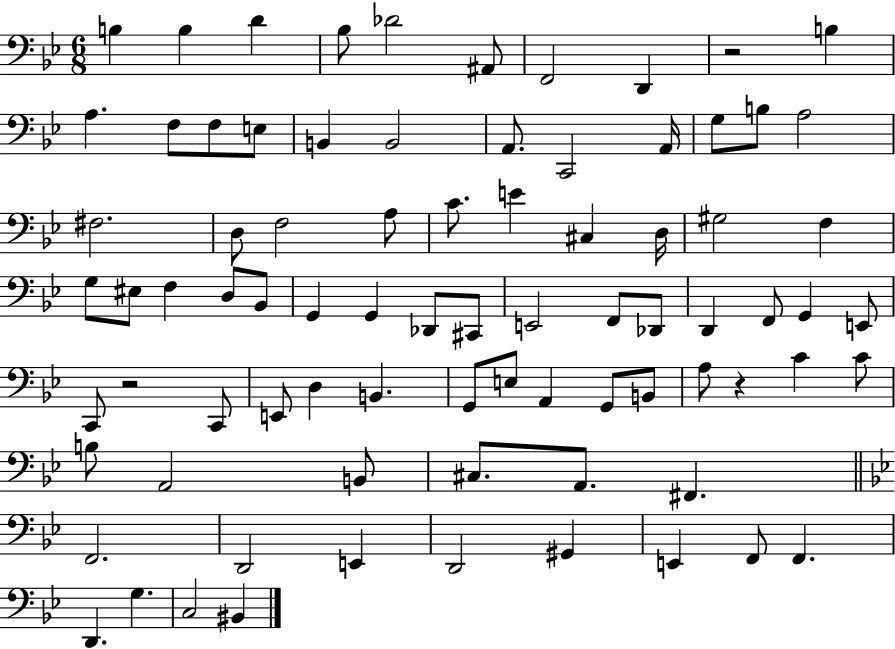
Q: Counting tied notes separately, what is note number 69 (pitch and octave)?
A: E2